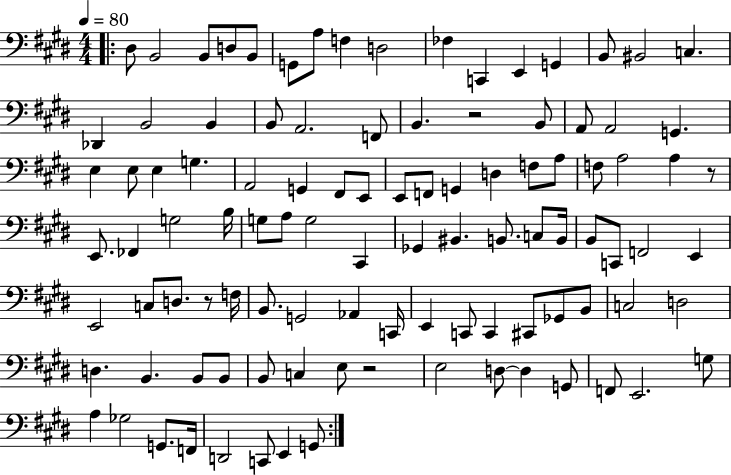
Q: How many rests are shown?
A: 4